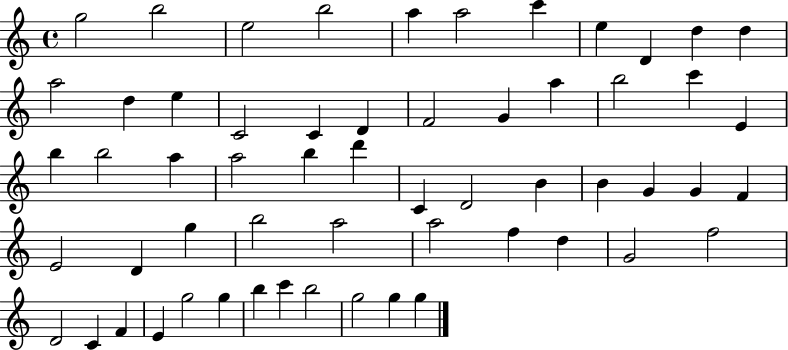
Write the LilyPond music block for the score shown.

{
  \clef treble
  \time 4/4
  \defaultTimeSignature
  \key c \major
  g''2 b''2 | e''2 b''2 | a''4 a''2 c'''4 | e''4 d'4 d''4 d''4 | \break a''2 d''4 e''4 | c'2 c'4 d'4 | f'2 g'4 a''4 | b''2 c'''4 e'4 | \break b''4 b''2 a''4 | a''2 b''4 d'''4 | c'4 d'2 b'4 | b'4 g'4 g'4 f'4 | \break e'2 d'4 g''4 | b''2 a''2 | a''2 f''4 d''4 | g'2 f''2 | \break d'2 c'4 f'4 | e'4 g''2 g''4 | b''4 c'''4 b''2 | g''2 g''4 g''4 | \break \bar "|."
}